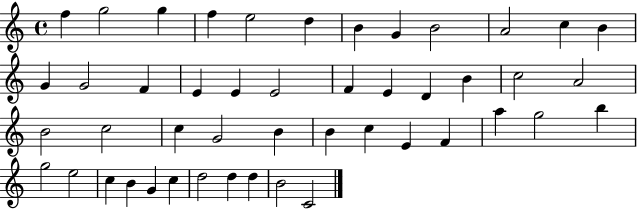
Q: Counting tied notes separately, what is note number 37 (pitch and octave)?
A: G5